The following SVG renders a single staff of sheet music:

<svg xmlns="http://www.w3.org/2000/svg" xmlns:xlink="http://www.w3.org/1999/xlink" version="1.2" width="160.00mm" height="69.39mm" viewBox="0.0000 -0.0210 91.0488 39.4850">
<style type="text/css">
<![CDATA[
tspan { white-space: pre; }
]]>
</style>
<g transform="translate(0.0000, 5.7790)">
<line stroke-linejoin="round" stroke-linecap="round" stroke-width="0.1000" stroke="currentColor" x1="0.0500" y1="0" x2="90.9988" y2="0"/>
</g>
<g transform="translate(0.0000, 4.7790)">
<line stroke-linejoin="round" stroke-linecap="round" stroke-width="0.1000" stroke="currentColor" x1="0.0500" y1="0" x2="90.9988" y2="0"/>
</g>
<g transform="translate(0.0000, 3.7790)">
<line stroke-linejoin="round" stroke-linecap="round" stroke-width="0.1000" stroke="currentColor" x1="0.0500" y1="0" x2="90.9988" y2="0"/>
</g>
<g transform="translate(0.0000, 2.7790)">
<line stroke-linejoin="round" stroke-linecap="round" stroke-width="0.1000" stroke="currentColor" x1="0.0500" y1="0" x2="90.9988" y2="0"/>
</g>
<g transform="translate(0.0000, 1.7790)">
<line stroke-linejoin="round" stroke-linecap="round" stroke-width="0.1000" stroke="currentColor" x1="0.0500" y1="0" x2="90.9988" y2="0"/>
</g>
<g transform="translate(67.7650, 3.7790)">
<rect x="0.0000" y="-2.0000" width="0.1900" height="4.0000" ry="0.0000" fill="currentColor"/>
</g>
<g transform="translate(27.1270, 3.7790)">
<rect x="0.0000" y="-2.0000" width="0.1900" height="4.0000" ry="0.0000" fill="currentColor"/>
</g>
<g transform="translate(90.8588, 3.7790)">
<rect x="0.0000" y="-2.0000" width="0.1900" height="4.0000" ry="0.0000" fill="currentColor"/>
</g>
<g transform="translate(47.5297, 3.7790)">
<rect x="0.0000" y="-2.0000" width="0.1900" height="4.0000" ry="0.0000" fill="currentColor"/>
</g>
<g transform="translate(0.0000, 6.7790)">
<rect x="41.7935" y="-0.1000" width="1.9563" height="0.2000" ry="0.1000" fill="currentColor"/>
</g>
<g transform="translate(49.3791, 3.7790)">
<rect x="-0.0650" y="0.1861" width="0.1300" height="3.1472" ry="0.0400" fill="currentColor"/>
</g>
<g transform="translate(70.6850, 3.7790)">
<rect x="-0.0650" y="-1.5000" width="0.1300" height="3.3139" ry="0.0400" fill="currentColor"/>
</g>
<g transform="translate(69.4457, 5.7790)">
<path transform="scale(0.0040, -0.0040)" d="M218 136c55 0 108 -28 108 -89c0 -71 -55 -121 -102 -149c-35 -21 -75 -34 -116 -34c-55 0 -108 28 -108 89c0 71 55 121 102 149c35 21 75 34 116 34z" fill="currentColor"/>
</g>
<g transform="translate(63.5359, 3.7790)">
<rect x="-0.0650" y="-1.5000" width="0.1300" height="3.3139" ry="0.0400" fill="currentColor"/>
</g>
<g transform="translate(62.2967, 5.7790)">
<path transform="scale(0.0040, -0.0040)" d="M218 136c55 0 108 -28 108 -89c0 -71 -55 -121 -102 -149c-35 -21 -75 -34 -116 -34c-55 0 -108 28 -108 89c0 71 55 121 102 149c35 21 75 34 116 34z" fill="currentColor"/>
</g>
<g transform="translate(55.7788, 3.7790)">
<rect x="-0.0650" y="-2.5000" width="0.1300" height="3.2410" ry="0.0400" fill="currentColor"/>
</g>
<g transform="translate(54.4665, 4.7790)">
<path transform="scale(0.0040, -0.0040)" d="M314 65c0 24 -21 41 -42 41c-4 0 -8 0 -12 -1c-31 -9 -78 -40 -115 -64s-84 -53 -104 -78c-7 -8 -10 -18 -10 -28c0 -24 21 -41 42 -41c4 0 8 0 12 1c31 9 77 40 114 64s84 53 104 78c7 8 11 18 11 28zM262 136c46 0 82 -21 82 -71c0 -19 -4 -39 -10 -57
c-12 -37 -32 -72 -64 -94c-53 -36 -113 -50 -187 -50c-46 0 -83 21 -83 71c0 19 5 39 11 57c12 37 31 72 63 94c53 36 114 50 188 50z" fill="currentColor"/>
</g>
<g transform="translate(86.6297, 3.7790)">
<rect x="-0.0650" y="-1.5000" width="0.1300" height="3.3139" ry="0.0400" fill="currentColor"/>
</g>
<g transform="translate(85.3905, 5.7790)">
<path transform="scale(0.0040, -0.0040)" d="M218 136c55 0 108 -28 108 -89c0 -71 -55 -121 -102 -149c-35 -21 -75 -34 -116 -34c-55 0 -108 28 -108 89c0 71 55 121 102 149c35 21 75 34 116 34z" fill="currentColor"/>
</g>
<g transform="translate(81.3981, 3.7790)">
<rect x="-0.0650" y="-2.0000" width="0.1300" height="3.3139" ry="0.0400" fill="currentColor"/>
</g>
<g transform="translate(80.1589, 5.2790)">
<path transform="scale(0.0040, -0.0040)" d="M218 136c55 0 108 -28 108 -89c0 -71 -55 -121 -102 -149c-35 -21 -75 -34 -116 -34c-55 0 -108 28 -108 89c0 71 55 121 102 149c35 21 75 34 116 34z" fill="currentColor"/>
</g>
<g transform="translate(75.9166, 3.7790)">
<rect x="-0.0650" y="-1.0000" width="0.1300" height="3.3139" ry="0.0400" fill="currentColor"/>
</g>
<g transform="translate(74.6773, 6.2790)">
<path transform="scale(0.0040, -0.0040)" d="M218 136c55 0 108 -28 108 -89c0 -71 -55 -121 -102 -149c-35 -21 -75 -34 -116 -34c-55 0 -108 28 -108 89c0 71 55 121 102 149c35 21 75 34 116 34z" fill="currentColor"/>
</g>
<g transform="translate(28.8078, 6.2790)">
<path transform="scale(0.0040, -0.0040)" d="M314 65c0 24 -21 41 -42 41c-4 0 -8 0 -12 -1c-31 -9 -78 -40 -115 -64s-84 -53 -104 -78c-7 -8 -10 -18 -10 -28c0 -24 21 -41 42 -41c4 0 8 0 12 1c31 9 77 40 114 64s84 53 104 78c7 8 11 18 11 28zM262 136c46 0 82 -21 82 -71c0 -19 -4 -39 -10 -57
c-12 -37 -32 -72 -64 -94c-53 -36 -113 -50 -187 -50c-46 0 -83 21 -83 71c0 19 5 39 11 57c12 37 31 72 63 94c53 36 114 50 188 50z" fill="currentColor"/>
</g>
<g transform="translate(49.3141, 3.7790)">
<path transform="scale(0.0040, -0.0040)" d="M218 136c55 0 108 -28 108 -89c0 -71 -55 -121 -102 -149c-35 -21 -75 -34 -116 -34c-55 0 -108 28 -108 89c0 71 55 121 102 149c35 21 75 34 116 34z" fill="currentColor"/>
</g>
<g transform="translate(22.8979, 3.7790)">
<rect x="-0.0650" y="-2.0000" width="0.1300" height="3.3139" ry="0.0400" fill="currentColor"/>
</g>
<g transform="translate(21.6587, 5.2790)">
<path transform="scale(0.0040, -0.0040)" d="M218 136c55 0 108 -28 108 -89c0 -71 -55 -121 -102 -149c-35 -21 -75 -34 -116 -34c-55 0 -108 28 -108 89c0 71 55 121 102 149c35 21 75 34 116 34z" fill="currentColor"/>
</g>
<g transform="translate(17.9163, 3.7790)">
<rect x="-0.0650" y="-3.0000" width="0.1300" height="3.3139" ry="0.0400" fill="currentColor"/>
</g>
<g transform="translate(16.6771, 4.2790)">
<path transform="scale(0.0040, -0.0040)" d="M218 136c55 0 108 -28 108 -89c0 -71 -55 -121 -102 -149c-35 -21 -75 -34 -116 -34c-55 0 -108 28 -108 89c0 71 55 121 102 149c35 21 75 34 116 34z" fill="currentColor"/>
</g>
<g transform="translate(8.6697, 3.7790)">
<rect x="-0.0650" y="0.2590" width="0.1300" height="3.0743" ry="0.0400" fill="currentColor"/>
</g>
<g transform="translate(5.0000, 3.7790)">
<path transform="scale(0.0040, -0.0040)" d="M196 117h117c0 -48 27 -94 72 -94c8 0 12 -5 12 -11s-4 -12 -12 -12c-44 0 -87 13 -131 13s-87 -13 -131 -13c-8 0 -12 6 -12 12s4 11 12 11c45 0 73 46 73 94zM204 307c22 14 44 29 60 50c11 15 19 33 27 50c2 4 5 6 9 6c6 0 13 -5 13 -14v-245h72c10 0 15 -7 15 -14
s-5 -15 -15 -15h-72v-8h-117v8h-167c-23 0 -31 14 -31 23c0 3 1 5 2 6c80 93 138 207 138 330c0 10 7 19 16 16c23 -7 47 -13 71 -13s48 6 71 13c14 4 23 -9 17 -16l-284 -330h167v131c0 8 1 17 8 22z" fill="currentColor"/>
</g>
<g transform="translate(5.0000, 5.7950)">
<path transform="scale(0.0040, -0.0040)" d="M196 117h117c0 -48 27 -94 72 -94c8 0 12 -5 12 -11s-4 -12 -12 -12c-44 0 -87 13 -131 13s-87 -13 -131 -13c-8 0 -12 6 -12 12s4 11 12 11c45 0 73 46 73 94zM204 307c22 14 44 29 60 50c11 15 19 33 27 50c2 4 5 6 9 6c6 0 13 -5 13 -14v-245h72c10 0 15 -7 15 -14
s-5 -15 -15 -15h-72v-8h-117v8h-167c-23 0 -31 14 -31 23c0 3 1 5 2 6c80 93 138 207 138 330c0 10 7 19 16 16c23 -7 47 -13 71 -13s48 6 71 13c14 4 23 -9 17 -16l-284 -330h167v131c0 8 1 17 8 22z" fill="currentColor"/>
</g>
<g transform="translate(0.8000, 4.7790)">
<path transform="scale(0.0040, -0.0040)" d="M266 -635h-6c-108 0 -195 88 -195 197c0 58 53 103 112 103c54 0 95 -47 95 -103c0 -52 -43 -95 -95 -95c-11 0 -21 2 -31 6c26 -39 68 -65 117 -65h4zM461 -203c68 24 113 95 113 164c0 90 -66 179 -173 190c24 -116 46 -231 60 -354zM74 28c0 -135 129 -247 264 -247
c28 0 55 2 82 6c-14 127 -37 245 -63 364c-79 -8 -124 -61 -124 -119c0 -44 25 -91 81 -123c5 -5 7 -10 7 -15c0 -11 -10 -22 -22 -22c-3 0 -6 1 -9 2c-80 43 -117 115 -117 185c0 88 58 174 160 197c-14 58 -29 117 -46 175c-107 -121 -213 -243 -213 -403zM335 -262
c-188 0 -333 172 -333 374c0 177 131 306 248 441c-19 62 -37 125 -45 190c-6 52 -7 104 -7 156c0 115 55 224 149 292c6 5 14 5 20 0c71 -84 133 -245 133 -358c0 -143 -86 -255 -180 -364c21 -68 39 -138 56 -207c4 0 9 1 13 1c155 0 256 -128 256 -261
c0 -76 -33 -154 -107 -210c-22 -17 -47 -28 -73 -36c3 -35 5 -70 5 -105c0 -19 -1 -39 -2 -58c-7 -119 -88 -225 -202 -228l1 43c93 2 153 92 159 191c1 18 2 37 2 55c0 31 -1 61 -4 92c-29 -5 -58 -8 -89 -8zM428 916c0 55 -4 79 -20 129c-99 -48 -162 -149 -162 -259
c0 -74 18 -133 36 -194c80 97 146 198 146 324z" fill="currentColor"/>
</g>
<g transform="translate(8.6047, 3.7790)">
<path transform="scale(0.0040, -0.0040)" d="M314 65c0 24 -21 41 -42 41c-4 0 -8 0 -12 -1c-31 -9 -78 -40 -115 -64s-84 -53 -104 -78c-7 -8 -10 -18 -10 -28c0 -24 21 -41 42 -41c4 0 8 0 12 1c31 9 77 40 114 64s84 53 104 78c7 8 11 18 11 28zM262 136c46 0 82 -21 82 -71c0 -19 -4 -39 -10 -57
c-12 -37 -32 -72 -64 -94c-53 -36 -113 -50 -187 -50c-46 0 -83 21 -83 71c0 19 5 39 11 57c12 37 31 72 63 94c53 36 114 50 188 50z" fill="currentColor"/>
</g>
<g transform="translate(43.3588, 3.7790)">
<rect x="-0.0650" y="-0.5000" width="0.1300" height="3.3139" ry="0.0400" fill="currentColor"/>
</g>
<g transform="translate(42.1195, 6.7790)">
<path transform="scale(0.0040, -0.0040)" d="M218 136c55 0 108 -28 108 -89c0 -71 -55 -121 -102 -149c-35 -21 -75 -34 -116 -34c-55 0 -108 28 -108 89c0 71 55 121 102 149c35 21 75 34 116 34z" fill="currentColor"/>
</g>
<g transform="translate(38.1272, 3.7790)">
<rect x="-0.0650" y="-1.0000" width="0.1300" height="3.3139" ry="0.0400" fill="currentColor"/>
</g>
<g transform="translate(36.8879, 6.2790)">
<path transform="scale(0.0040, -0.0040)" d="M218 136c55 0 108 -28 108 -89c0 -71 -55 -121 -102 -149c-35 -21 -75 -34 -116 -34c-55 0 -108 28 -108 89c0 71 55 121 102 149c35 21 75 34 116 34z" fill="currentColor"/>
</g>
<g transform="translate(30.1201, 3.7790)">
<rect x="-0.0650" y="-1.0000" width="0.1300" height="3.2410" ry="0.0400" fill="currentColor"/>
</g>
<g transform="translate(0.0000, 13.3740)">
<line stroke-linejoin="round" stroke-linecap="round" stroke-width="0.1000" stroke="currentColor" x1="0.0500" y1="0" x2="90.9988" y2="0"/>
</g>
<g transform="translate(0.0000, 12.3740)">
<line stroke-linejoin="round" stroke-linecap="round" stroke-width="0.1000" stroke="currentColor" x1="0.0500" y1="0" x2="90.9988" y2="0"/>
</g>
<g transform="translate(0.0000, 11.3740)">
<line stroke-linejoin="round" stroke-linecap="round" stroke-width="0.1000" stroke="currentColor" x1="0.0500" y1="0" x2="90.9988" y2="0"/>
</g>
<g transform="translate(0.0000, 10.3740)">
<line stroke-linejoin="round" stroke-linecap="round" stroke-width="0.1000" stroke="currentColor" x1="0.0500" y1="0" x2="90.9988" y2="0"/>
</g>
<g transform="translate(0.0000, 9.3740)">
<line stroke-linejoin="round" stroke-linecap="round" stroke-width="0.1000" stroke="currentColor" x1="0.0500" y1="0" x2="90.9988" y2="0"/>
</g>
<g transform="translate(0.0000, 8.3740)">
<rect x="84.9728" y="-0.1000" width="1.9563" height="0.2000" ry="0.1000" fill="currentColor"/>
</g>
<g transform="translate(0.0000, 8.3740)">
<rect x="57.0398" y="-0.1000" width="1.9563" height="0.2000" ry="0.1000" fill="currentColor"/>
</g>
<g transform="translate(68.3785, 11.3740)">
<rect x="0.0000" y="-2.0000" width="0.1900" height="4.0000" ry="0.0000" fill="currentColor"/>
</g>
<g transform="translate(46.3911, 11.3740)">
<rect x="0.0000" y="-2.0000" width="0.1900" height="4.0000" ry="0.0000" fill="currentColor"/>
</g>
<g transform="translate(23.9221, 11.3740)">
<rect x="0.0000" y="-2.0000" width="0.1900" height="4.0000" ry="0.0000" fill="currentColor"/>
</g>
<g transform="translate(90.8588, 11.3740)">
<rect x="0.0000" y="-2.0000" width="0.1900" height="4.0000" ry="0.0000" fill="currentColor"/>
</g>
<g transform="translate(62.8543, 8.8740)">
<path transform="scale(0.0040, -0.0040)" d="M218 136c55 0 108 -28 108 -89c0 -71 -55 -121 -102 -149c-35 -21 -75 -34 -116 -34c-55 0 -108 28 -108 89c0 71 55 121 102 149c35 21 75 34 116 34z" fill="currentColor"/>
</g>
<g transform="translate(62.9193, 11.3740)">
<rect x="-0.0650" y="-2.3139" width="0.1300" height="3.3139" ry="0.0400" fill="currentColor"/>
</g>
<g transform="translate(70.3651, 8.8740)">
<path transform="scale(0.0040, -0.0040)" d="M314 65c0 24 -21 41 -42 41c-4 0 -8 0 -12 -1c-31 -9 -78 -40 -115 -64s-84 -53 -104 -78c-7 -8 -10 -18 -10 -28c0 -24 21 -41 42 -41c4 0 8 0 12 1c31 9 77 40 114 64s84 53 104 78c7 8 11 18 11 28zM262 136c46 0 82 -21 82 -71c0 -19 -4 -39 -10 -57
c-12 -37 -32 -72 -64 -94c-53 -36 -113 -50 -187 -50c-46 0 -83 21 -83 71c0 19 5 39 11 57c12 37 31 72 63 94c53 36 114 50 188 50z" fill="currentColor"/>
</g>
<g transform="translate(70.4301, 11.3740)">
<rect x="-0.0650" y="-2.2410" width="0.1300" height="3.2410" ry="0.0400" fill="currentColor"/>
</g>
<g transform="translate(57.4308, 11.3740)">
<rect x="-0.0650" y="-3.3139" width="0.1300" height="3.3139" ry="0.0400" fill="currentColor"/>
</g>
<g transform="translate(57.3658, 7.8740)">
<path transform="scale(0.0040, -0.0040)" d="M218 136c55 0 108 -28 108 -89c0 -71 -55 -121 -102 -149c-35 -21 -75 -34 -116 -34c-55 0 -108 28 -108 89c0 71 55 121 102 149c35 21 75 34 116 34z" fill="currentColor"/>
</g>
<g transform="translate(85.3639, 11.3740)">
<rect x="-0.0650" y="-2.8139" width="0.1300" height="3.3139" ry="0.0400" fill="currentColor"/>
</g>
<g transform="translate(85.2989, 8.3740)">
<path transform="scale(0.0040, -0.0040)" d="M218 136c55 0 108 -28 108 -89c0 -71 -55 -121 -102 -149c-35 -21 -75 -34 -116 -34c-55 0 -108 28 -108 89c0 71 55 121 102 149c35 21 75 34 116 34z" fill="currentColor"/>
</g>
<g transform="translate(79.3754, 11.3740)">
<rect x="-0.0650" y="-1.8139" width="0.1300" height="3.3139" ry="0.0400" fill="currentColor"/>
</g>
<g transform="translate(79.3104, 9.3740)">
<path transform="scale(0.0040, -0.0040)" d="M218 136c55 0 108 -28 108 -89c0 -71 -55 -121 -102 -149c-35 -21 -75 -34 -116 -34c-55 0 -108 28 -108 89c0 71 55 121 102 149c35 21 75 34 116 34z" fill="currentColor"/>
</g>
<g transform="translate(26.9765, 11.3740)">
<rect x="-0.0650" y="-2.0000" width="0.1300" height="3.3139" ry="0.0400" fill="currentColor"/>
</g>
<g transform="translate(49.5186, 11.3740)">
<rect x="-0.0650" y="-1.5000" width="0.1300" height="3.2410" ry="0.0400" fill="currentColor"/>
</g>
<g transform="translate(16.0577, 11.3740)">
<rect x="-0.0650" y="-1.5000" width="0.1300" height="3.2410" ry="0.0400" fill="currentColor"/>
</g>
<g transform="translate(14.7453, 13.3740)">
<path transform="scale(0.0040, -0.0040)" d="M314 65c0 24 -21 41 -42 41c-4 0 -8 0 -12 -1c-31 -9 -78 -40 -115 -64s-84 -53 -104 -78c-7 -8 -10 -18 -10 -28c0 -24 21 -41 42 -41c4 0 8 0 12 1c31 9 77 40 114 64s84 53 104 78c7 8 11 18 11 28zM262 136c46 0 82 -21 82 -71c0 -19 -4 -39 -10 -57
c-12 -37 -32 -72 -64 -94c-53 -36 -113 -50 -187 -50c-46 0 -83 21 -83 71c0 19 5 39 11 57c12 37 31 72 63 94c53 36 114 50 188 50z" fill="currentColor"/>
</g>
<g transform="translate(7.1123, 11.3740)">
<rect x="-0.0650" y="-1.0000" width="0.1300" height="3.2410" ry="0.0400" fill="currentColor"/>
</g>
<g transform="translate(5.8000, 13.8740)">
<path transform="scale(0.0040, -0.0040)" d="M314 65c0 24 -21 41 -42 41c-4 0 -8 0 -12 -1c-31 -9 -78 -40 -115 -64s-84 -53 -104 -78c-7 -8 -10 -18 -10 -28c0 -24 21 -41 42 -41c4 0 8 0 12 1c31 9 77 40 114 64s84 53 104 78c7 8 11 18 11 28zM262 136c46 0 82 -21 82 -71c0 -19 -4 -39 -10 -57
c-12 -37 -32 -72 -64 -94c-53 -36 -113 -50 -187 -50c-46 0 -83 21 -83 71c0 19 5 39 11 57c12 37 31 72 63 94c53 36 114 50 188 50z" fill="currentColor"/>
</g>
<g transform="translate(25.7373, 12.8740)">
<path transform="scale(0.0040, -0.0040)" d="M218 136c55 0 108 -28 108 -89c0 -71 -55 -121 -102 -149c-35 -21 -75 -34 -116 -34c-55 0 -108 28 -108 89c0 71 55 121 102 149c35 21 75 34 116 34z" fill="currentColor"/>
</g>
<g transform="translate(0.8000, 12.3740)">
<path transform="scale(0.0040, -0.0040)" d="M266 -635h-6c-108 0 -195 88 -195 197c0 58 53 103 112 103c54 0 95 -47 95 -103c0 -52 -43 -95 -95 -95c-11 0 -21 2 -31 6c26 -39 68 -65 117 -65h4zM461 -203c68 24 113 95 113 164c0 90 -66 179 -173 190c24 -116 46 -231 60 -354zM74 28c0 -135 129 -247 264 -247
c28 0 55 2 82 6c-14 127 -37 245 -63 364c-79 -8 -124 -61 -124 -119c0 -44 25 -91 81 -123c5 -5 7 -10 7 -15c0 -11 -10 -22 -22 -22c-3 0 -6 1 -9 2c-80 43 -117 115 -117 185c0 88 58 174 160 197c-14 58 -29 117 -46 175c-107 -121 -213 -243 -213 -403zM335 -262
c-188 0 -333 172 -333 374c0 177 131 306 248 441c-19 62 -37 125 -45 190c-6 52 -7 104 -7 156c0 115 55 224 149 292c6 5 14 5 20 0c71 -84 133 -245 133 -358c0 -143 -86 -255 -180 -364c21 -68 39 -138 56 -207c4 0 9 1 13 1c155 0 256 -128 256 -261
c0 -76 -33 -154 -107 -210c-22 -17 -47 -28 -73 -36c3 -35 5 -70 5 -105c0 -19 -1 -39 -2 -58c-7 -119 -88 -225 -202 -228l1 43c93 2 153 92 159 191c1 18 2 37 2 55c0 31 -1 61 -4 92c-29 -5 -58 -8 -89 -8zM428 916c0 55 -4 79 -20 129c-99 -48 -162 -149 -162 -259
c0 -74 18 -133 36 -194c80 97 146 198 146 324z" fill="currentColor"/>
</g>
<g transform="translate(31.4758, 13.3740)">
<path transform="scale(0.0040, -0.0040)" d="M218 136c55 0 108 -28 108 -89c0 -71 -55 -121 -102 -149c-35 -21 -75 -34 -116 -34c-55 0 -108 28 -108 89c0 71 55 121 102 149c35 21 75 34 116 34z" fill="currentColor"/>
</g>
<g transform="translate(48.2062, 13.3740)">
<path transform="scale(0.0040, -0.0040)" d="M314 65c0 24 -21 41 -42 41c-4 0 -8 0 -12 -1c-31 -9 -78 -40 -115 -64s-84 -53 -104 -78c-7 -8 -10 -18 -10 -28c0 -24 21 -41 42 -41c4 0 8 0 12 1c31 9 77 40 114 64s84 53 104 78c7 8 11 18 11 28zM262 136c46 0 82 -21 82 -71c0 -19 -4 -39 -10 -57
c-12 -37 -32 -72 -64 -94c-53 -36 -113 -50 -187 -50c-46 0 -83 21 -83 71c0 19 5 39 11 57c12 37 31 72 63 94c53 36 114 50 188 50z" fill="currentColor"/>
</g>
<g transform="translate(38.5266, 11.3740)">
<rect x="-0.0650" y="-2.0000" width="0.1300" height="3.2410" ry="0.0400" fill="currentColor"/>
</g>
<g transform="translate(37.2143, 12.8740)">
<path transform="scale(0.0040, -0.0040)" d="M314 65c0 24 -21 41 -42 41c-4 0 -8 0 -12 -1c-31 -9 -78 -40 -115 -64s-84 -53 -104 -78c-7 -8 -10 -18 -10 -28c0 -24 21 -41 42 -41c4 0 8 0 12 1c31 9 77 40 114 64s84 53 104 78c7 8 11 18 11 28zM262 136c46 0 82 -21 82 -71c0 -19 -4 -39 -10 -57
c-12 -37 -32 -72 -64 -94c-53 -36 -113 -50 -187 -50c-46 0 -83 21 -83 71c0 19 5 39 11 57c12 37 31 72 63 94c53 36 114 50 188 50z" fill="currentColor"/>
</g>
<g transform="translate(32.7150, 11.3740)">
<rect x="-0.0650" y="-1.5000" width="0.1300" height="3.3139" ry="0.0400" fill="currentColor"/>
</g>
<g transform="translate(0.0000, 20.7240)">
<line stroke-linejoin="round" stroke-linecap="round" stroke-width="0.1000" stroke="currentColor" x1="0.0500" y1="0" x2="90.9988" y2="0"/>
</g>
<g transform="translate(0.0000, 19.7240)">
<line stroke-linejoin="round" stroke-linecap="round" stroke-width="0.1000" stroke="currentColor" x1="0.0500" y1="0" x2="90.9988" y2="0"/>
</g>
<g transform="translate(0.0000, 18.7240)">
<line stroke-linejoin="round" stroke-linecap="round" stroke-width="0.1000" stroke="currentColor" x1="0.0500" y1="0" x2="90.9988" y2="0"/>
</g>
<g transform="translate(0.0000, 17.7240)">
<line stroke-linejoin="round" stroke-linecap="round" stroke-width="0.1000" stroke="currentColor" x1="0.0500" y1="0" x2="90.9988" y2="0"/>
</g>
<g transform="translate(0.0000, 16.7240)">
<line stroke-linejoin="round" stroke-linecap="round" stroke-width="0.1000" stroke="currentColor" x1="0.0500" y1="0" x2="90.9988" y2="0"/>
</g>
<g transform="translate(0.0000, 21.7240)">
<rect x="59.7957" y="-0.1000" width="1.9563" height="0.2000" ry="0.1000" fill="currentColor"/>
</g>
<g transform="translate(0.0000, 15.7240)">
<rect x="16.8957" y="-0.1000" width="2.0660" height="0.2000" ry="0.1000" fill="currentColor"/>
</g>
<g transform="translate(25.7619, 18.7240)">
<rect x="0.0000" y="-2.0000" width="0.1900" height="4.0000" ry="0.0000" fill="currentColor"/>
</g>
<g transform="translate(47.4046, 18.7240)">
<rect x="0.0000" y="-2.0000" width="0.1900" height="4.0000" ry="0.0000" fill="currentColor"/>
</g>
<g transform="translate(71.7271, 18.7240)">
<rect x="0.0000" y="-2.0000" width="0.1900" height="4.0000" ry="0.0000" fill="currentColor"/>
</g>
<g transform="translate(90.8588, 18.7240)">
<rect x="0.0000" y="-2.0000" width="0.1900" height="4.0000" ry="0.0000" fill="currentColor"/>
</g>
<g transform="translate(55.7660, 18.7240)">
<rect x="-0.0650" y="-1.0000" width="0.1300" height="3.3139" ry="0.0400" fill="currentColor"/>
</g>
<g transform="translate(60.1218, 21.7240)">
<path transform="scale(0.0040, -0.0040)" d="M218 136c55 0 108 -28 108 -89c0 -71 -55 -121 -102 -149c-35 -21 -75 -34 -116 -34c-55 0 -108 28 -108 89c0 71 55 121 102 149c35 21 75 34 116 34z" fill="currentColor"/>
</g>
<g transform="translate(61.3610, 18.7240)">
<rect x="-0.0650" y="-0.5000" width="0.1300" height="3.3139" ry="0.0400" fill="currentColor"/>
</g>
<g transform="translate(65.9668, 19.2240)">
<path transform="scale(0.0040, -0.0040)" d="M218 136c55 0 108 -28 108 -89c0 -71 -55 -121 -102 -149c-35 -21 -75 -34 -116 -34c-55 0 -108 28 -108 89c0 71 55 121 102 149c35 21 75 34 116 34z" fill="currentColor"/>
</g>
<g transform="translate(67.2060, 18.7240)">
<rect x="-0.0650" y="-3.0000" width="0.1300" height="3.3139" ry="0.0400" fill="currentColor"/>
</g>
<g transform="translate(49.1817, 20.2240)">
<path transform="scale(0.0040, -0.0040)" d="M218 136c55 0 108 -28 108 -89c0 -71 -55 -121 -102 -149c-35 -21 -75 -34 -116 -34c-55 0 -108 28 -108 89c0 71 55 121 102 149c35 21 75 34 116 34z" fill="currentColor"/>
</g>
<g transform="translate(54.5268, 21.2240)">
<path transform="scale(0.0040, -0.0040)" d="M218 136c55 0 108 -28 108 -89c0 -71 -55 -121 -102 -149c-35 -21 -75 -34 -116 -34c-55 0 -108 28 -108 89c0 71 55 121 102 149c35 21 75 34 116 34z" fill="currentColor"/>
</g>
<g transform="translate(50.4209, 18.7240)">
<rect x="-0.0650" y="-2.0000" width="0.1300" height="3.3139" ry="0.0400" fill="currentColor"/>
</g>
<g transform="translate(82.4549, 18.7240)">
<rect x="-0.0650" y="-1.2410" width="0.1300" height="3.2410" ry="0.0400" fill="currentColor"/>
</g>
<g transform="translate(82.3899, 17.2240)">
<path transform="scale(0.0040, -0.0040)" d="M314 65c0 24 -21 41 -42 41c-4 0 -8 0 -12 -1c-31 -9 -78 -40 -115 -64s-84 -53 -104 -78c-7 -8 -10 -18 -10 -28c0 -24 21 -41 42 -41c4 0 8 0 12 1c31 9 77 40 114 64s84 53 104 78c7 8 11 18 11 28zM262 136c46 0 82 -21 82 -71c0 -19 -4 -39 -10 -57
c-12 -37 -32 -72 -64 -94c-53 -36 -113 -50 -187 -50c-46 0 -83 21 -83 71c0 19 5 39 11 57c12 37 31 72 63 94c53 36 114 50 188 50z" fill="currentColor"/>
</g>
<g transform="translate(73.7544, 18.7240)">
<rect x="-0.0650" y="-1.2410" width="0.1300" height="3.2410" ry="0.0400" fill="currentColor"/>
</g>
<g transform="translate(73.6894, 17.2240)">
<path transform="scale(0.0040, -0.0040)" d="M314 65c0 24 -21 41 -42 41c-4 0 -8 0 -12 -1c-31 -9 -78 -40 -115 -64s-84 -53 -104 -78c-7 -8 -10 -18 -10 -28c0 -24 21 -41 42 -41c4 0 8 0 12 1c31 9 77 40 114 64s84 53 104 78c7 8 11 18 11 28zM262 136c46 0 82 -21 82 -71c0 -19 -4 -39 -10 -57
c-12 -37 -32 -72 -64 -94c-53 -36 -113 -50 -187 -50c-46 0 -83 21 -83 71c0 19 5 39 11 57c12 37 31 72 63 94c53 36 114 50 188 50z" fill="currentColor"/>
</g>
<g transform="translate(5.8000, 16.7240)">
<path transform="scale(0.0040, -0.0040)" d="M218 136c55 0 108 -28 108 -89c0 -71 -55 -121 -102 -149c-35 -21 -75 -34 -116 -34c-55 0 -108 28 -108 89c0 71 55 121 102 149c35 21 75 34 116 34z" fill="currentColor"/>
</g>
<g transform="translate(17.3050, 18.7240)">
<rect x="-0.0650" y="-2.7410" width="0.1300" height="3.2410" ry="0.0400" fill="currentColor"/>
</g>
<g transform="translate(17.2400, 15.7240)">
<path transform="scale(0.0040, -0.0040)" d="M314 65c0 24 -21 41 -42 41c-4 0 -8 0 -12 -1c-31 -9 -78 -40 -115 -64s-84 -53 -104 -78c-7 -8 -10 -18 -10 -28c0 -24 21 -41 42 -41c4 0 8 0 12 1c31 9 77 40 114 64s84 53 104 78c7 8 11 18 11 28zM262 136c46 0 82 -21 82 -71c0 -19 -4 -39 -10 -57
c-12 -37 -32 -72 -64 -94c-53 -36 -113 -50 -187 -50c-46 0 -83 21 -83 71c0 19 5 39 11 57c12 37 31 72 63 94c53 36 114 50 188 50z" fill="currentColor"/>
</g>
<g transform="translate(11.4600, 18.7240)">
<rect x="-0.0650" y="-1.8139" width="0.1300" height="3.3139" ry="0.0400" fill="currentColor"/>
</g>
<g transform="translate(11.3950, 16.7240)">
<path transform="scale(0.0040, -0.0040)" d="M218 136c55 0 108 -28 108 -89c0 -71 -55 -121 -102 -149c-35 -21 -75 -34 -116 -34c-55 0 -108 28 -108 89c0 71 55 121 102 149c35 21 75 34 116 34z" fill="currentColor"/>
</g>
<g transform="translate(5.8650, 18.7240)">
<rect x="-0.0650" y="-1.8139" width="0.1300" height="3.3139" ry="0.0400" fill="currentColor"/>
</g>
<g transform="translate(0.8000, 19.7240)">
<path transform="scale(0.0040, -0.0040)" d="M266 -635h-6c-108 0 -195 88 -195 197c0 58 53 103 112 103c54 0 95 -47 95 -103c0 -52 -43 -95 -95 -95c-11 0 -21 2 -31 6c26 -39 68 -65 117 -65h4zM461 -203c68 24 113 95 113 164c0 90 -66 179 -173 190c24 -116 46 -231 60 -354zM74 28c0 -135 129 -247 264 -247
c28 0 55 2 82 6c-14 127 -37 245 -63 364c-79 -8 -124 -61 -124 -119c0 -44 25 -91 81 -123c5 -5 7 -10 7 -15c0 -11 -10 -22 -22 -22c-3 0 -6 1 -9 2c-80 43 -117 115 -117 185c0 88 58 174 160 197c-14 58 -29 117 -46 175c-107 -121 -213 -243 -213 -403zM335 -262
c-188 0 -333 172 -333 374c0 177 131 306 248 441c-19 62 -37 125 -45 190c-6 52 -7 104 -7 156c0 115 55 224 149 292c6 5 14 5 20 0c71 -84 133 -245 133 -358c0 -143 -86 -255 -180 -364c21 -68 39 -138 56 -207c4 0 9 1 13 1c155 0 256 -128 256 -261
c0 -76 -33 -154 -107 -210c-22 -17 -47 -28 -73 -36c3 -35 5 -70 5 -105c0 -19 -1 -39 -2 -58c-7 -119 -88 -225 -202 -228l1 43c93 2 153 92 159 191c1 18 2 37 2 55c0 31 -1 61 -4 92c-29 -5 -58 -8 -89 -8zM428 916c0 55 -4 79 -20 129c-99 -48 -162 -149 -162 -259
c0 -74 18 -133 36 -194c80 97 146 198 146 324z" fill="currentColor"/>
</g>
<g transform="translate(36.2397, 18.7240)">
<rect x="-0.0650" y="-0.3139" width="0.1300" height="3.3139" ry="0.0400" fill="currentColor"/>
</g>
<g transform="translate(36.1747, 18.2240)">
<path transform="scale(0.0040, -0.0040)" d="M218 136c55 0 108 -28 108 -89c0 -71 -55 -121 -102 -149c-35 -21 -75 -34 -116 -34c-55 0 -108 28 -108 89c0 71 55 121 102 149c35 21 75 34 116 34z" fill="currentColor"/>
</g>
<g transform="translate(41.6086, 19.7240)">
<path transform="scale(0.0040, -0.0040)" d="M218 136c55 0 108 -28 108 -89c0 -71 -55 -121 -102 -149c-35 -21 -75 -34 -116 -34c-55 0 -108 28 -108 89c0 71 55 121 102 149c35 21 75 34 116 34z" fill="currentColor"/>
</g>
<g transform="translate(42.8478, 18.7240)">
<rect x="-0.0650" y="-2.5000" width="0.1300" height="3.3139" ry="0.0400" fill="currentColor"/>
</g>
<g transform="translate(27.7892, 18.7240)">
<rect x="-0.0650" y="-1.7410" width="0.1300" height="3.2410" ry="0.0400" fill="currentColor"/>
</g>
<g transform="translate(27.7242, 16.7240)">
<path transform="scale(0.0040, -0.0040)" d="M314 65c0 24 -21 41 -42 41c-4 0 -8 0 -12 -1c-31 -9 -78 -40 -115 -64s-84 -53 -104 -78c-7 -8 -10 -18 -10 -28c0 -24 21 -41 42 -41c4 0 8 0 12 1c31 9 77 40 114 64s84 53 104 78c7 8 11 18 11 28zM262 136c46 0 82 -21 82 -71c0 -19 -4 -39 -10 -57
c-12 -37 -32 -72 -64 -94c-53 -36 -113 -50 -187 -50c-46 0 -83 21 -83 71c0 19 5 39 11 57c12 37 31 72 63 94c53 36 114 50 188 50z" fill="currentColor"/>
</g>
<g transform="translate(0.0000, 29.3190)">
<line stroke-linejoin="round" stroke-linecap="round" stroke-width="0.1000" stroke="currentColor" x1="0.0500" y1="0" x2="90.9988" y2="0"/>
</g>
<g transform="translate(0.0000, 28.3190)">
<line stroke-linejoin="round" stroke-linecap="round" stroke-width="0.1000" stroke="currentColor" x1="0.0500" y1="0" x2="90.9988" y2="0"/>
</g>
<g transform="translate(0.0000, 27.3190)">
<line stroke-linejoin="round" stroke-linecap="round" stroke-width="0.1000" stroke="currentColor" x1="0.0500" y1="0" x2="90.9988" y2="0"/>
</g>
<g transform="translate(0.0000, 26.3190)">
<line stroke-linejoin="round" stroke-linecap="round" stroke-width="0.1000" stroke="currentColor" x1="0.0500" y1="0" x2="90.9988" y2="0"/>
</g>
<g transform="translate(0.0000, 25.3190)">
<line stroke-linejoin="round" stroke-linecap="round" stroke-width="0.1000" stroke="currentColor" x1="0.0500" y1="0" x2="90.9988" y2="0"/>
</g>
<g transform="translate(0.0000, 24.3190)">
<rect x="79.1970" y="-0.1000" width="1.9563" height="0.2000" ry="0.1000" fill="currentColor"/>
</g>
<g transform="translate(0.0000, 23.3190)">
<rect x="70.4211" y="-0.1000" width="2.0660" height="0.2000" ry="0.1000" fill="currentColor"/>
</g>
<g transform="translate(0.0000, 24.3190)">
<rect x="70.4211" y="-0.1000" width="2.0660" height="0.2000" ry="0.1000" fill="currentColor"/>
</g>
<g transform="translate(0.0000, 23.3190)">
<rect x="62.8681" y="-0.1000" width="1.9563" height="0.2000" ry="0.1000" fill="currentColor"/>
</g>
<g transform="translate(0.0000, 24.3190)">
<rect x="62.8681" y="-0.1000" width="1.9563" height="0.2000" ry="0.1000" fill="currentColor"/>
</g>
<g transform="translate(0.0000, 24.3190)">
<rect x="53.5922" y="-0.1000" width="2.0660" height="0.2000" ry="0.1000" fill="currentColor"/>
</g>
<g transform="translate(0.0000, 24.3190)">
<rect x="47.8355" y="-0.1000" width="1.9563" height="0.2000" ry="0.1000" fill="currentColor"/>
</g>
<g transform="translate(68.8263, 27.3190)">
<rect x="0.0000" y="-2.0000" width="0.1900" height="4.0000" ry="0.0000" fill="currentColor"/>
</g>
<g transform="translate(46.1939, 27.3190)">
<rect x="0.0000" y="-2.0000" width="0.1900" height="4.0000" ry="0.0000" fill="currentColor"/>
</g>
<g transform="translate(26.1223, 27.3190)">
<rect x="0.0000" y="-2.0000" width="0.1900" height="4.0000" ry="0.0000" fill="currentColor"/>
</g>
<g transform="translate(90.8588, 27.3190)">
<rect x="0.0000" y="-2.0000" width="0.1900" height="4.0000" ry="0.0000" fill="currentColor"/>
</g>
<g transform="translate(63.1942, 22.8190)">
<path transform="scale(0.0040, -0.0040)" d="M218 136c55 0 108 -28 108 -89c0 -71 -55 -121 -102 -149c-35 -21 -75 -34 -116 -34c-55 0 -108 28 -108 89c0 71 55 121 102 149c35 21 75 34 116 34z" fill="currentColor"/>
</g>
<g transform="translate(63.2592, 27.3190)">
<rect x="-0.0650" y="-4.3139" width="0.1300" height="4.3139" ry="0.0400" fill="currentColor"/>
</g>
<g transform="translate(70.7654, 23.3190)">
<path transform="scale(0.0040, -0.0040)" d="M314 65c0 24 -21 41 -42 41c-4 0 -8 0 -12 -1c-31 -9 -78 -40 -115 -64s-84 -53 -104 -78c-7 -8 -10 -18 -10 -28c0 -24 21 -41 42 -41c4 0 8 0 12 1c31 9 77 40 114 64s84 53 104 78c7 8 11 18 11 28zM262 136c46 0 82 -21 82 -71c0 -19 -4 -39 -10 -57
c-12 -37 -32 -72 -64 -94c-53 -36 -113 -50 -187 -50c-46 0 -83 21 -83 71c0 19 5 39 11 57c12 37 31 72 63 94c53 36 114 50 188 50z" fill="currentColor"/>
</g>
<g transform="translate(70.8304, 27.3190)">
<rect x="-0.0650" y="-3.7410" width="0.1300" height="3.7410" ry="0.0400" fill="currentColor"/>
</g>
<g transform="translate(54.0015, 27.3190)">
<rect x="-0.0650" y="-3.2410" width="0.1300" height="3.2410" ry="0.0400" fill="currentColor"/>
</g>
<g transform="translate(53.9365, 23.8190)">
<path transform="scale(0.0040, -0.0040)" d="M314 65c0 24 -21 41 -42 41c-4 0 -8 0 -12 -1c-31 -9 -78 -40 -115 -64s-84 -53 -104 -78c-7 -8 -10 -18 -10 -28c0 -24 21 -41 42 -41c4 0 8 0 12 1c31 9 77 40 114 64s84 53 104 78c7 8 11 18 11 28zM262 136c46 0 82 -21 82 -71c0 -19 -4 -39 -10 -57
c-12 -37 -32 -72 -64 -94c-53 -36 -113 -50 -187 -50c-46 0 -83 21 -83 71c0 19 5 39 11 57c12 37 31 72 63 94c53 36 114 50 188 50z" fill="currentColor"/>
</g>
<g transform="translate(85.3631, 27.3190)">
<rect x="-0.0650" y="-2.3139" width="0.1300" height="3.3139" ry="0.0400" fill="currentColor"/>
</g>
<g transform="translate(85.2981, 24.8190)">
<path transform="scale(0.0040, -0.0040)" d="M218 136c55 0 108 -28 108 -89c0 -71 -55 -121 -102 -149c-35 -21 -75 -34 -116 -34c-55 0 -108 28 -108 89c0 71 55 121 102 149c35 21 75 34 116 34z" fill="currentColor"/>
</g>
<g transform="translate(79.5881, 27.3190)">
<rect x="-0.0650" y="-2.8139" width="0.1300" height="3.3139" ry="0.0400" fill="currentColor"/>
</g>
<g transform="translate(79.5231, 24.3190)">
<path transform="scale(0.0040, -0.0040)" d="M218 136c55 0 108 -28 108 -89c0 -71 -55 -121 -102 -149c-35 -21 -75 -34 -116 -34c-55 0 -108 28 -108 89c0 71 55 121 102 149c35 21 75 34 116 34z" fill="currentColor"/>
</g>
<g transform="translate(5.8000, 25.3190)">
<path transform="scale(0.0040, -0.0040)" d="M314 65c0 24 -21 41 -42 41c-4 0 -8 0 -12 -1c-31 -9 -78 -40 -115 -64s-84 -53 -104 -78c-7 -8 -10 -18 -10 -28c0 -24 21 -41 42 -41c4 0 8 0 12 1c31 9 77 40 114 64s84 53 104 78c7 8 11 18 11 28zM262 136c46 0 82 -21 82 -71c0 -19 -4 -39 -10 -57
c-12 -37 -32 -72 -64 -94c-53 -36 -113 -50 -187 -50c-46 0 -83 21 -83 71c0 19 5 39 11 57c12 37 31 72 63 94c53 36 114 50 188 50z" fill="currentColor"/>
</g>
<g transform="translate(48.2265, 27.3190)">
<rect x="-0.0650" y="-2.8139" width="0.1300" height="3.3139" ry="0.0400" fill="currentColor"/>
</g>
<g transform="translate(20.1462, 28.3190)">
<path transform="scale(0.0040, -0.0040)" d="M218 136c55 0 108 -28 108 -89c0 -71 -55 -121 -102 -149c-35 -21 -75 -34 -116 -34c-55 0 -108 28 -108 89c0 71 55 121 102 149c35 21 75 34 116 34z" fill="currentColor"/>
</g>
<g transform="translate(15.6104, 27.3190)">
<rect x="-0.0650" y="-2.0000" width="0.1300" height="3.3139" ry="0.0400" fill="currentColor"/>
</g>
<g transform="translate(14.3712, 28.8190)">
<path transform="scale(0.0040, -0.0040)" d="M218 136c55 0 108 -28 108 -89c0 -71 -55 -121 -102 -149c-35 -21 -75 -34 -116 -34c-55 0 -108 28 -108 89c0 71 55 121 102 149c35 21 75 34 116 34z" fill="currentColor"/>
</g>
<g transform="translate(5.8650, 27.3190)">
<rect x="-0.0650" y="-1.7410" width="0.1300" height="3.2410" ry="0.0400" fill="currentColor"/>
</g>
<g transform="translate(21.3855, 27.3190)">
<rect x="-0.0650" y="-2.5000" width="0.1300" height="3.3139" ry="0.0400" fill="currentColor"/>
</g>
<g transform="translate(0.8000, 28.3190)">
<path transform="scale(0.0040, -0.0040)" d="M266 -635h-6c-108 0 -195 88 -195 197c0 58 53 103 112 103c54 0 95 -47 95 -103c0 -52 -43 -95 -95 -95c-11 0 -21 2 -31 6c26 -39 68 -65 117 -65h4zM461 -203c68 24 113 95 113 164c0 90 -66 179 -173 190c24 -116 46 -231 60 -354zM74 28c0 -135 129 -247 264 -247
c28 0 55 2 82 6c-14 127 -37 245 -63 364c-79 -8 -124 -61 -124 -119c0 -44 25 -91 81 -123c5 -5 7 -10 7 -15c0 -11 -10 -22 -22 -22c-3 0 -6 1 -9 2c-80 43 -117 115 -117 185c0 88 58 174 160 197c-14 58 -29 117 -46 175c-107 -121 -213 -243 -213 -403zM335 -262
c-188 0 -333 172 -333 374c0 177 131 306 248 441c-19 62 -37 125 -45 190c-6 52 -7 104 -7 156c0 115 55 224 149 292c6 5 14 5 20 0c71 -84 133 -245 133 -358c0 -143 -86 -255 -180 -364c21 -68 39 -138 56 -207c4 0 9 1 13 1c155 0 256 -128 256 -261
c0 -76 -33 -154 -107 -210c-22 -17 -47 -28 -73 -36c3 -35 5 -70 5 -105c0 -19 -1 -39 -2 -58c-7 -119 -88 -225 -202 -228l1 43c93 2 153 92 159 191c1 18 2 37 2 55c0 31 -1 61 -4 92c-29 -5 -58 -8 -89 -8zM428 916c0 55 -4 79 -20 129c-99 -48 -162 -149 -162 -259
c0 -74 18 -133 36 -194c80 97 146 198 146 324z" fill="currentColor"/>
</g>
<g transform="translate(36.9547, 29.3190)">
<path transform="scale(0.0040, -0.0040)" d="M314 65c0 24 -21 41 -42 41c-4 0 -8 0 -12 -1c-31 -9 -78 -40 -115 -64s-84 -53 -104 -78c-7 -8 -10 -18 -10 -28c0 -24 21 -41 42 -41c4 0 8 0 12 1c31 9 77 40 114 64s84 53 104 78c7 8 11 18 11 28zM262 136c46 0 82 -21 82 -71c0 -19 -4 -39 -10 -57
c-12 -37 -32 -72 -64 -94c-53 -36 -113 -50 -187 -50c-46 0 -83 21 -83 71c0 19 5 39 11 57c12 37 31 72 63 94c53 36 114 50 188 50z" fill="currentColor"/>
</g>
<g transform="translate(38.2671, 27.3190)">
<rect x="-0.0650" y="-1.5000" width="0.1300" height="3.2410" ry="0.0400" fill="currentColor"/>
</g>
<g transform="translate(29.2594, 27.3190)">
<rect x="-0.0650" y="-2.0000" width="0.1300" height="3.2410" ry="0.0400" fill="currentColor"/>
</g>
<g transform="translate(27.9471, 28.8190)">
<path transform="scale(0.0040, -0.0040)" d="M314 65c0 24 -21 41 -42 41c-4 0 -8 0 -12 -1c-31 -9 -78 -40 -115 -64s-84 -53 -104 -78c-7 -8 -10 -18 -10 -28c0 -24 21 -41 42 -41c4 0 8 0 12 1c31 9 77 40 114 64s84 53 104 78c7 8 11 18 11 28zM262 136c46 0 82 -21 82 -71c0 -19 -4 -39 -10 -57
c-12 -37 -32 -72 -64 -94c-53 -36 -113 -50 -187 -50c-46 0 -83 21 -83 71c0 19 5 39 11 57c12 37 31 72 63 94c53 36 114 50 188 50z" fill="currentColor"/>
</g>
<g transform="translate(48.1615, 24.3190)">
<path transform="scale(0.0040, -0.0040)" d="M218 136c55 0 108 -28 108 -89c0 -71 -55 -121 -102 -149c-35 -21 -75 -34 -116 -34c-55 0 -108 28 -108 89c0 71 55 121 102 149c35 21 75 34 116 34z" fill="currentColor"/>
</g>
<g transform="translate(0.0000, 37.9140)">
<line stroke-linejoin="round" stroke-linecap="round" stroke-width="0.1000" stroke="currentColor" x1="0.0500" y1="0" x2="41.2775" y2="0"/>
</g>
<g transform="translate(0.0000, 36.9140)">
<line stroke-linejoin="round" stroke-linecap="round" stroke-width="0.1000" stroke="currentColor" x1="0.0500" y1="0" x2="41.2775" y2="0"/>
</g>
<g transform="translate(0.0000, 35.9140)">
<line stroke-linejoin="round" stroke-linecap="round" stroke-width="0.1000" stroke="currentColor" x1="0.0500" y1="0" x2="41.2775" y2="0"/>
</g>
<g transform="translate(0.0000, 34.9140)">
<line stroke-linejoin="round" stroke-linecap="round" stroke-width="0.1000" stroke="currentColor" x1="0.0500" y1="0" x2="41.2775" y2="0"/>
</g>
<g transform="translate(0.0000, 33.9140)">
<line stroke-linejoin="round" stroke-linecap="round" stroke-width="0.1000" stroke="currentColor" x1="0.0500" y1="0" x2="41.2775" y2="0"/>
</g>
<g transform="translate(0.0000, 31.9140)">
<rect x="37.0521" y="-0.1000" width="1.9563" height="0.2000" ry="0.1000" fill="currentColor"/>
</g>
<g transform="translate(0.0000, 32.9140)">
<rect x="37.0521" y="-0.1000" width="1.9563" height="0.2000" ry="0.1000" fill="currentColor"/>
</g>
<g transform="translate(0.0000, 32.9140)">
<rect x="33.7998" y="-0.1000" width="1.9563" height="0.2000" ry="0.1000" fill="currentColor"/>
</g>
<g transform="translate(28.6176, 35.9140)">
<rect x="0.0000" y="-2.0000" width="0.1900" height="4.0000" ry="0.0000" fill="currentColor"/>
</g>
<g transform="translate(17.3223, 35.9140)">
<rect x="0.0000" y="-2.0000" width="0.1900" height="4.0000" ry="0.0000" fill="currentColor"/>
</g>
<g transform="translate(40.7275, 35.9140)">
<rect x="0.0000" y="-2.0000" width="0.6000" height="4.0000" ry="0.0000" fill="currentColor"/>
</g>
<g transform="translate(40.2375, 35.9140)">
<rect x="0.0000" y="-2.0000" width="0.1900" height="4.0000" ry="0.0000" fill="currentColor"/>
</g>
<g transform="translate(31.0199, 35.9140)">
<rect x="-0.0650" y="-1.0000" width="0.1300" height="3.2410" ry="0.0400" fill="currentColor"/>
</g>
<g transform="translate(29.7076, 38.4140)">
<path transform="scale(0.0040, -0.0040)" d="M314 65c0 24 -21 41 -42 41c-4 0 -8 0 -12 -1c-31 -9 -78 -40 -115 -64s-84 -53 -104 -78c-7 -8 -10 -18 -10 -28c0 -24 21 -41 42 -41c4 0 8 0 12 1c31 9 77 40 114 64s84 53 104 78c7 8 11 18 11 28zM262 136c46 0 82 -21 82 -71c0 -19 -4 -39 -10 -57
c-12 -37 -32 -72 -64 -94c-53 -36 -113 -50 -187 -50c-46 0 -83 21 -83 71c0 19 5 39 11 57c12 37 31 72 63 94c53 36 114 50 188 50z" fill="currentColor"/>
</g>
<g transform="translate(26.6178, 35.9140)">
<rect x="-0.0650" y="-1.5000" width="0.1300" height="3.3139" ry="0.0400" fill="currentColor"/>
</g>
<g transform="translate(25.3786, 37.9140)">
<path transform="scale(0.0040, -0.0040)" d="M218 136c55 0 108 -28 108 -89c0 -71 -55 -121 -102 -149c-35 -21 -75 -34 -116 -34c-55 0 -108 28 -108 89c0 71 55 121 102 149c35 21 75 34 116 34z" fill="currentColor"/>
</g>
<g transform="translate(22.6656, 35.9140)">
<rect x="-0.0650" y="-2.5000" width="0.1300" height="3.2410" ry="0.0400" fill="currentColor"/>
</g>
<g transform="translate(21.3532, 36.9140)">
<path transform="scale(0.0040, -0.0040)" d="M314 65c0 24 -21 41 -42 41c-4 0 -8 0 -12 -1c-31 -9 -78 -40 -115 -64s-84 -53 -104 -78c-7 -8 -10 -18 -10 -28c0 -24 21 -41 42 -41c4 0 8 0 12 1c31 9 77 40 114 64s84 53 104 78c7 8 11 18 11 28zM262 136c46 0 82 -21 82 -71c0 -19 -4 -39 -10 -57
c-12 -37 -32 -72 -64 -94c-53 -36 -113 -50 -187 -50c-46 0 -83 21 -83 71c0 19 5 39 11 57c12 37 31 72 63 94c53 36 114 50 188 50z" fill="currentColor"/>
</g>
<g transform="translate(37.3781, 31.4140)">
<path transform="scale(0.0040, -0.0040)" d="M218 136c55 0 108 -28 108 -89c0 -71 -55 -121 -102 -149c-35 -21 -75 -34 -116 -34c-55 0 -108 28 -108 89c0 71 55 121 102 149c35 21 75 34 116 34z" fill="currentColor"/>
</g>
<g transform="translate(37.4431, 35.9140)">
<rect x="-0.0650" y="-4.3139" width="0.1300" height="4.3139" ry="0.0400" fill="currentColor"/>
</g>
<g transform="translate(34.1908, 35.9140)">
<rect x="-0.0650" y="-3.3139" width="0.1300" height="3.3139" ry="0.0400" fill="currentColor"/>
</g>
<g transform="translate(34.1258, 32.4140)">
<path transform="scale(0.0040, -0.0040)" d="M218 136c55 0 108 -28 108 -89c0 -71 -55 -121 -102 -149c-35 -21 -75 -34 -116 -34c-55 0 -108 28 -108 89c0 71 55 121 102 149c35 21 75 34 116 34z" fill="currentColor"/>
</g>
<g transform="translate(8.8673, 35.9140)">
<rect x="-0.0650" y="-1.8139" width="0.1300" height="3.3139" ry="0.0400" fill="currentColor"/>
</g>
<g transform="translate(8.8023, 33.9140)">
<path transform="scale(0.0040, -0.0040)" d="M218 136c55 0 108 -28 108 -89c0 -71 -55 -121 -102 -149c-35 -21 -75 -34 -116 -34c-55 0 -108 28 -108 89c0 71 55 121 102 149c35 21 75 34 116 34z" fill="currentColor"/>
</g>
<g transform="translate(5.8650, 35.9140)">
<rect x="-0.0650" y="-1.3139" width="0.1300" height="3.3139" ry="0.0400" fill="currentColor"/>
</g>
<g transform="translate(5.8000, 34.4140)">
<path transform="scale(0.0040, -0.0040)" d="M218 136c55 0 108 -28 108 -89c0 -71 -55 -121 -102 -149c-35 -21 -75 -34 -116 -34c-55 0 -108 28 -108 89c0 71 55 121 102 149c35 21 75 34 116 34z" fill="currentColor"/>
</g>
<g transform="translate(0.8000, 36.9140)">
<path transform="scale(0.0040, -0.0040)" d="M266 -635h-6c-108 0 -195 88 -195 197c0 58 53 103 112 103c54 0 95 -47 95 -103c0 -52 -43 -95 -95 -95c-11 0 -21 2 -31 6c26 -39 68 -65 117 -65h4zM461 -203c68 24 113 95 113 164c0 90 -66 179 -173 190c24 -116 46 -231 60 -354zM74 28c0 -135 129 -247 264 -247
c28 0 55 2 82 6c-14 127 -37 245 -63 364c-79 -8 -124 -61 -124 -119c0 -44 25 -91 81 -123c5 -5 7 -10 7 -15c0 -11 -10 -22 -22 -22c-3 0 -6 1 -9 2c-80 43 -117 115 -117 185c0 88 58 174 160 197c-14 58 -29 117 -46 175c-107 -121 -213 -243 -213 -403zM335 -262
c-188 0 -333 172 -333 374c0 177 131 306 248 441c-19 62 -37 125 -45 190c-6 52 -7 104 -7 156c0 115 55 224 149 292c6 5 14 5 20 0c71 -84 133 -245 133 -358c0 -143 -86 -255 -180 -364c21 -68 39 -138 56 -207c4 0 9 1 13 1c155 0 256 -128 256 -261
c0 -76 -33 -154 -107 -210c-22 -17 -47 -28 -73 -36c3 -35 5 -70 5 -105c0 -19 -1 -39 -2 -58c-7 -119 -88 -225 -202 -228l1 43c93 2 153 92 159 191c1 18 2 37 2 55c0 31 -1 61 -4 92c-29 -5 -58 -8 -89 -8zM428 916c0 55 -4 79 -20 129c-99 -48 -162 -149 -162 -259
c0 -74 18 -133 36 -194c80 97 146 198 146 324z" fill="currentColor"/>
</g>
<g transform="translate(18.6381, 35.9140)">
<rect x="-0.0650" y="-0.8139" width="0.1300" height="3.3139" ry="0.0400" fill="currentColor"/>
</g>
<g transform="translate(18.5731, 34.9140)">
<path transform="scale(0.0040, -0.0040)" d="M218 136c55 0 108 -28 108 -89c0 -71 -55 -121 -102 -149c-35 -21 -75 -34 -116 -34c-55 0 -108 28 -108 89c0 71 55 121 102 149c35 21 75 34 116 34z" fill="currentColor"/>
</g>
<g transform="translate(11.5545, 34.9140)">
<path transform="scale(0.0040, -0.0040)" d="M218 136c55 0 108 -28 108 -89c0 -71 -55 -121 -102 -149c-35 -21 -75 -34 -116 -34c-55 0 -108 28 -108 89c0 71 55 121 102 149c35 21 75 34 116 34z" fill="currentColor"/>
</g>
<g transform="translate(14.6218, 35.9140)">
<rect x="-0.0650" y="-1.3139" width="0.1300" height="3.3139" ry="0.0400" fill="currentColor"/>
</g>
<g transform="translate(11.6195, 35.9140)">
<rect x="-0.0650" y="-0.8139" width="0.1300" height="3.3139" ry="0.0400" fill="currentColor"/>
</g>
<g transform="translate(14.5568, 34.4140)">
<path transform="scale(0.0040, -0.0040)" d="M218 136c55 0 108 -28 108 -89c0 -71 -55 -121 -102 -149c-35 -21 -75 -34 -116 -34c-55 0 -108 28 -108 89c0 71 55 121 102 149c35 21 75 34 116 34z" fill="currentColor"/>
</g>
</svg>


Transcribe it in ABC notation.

X:1
T:
M:4/4
L:1/8
K:C
B4 A2 F2 | D4 D2 C2 | B2 G4 E2 | E2 D2 F2 E2 |
D4 E4 | F2 E2 F4 | E4 b2 g2 | g4 f2 a2 |
f2 f2 a4 | f4 c2 G2 | F2 D2 C2 A2 | e4 e4 |
f4 F2 G2 | F4 E4 | a2 b4 d'2 | c'4 a2 g2 |
e2 f2 d2 e2 | d2 G4 E2 | D4 b2 d'2 |]